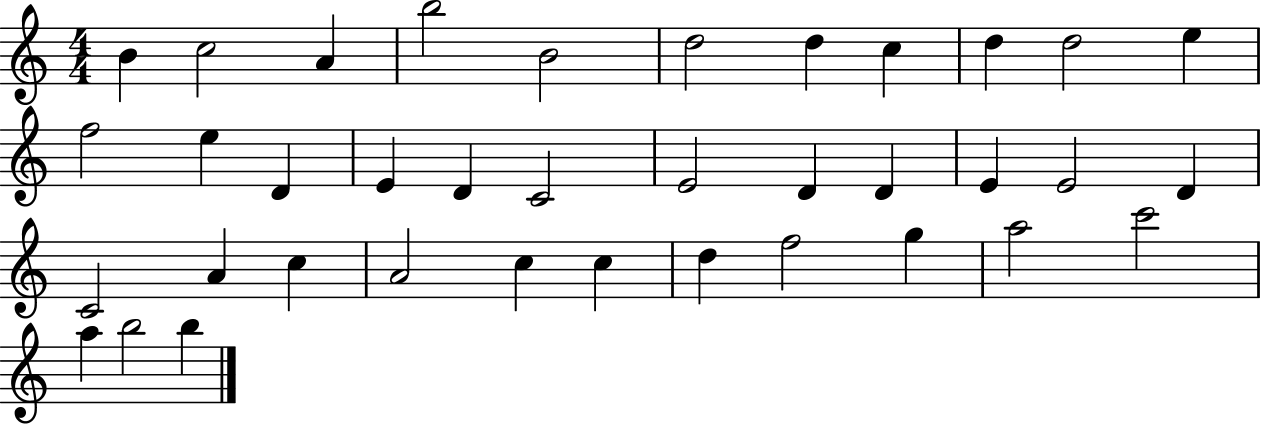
{
  \clef treble
  \numericTimeSignature
  \time 4/4
  \key c \major
  b'4 c''2 a'4 | b''2 b'2 | d''2 d''4 c''4 | d''4 d''2 e''4 | \break f''2 e''4 d'4 | e'4 d'4 c'2 | e'2 d'4 d'4 | e'4 e'2 d'4 | \break c'2 a'4 c''4 | a'2 c''4 c''4 | d''4 f''2 g''4 | a''2 c'''2 | \break a''4 b''2 b''4 | \bar "|."
}